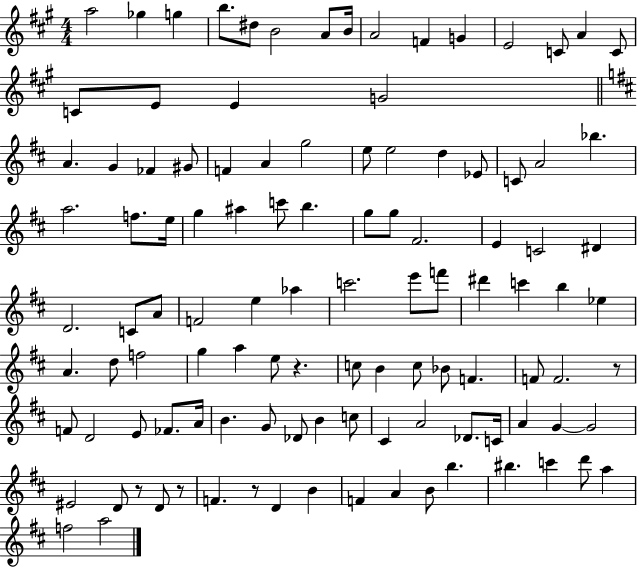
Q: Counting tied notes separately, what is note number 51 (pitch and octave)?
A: E5